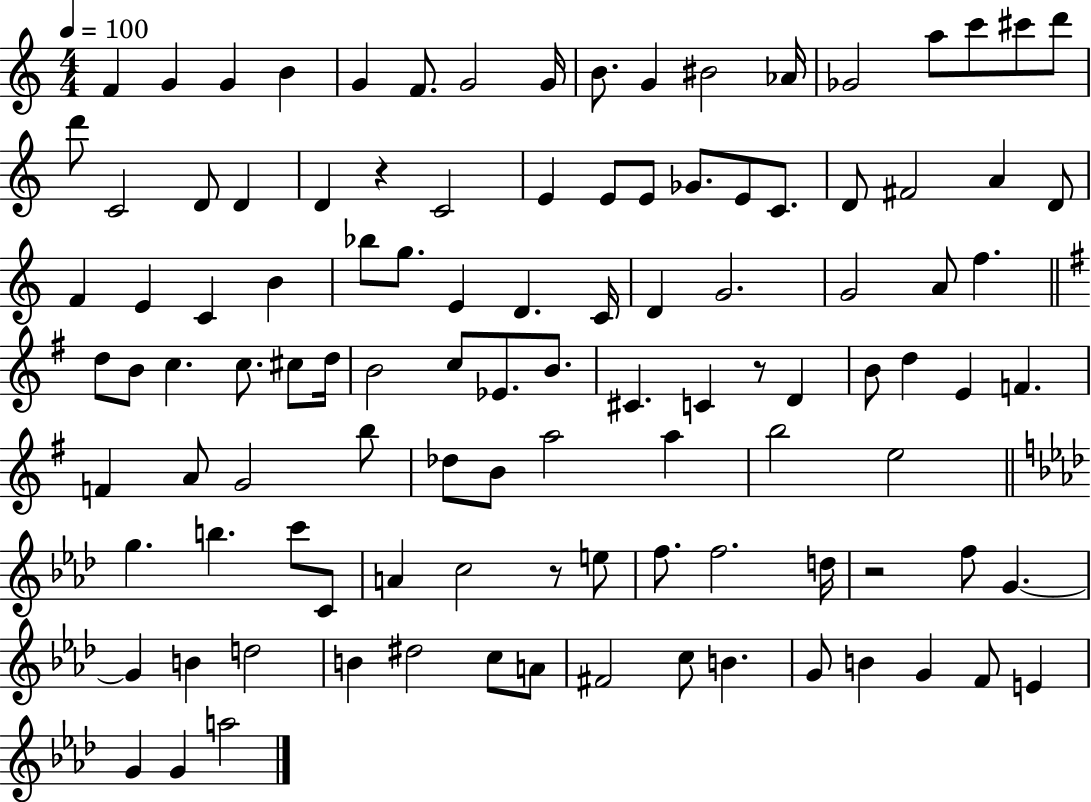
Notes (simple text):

F4/q G4/q G4/q B4/q G4/q F4/e. G4/h G4/s B4/e. G4/q B#4/h Ab4/s Gb4/h A5/e C6/e C#6/e D6/e D6/e C4/h D4/e D4/q D4/q R/q C4/h E4/q E4/e E4/e Gb4/e. E4/e C4/e. D4/e F#4/h A4/q D4/e F4/q E4/q C4/q B4/q Bb5/e G5/e. E4/q D4/q. C4/s D4/q G4/h. G4/h A4/e F5/q. D5/e B4/e C5/q. C5/e. C#5/e D5/s B4/h C5/e Eb4/e. B4/e. C#4/q. C4/q R/e D4/q B4/e D5/q E4/q F4/q. F4/q A4/e G4/h B5/e Db5/e B4/e A5/h A5/q B5/h E5/h G5/q. B5/q. C6/e C4/e A4/q C5/h R/e E5/e F5/e. F5/h. D5/s R/h F5/e G4/q. G4/q B4/q D5/h B4/q D#5/h C5/e A4/e F#4/h C5/e B4/q. G4/e B4/q G4/q F4/e E4/q G4/q G4/q A5/h